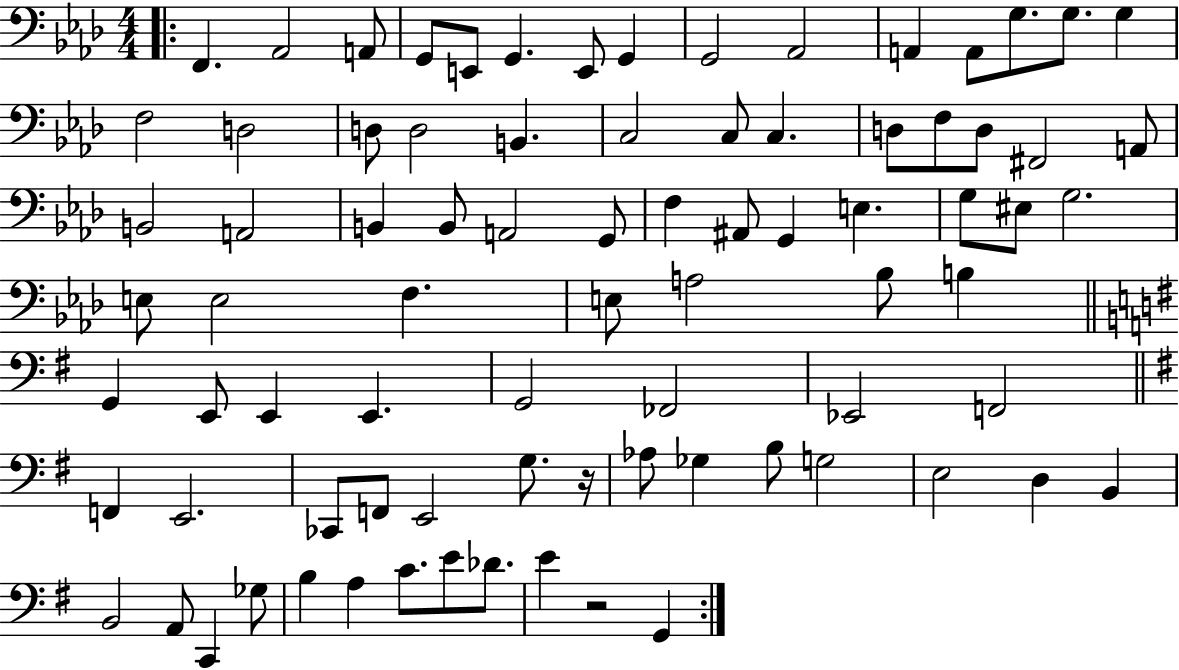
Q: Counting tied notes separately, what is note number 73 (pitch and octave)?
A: Gb3